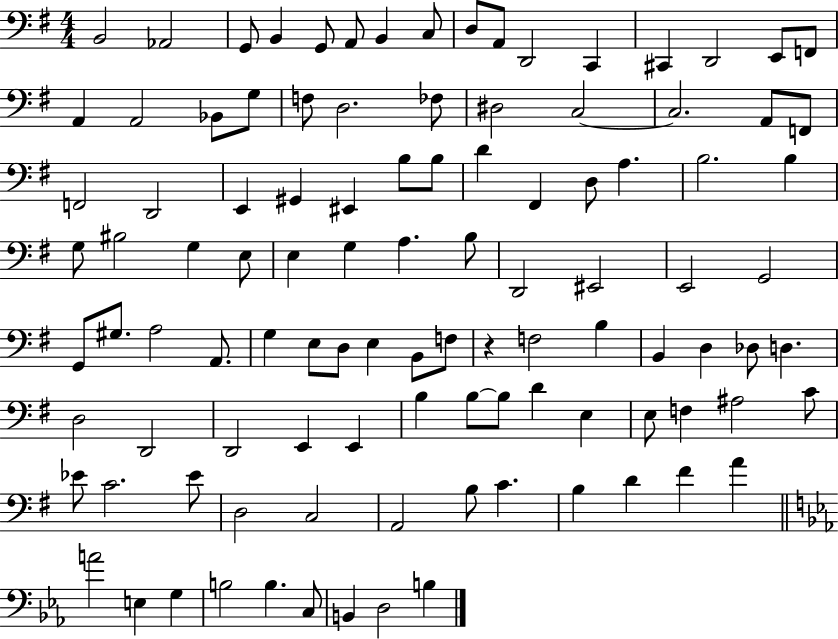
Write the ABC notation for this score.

X:1
T:
M:4/4
L:1/8
K:G clef=bass
B,,4 _A,,4 | G,, B,,2 G,, A,, B,,2 C, | D, A,, D,,4 C,,2 | ^C,,2 D,,4 E,, =F,, |
A,,2 A,,4 _B,, G, | =F, D,6 _F, | ^D,4 C,4- | C,6 A,, =F,, |
=F,,4 D,,4 | E,,2 ^G,,2 ^E,,2 B, B, | D2 F,,2 D, A,3 | B,6 B,2 |
G, ^B,4 G,2 E, | E,2 G,2 A,3 B, | D,,4 ^E,,4 | E,,4 G,,4 |
G,, ^G,3/2 A,4 A,,3/2 | G,2 E, D, E,2 B,, =F, | z2 =F,4 B,2 | B,,2 D,2 _D, =D,3 |
D,4 D,,4 | D,,4 E,,2 E,,2 | B,2 B,- B, D2 E,2 | E, =F,2 ^A,4 C |
_E C6 _E | D,4 C,4 | A,,4 B, C3 | B,2 D2 F2 A2 ||
K:Cm clef=bass
=A4 =E,2 G,2 | =B,4 =B,3 C, | =B,,2 D,4 =B,2 |]